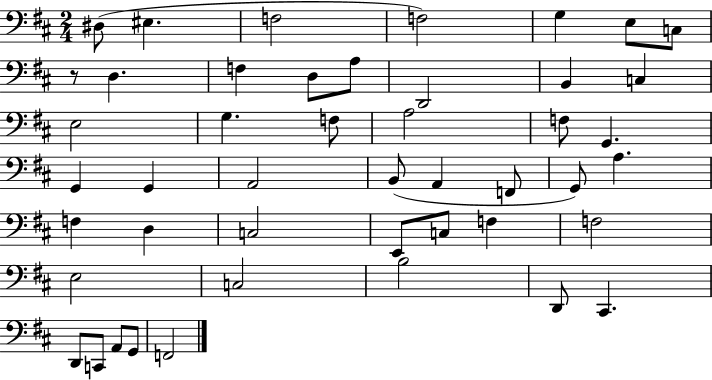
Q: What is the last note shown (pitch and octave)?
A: F2